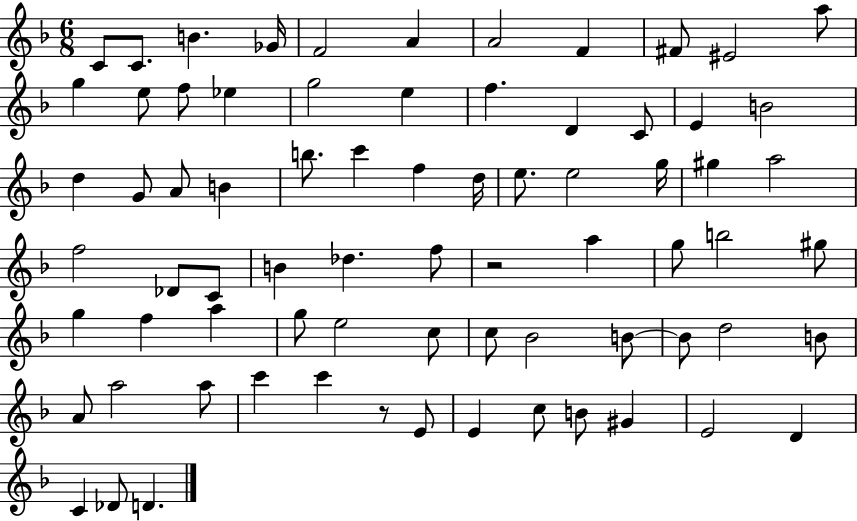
{
  \clef treble
  \numericTimeSignature
  \time 6/8
  \key f \major
  c'8 c'8. b'4. ges'16 | f'2 a'4 | a'2 f'4 | fis'8 eis'2 a''8 | \break g''4 e''8 f''8 ees''4 | g''2 e''4 | f''4. d'4 c'8 | e'4 b'2 | \break d''4 g'8 a'8 b'4 | b''8. c'''4 f''4 d''16 | e''8. e''2 g''16 | gis''4 a''2 | \break f''2 des'8 c'8 | b'4 des''4. f''8 | r2 a''4 | g''8 b''2 gis''8 | \break g''4 f''4 a''4 | g''8 e''2 c''8 | c''8 bes'2 b'8~ | b'8 d''2 b'8 | \break a'8 a''2 a''8 | c'''4 c'''4 r8 e'8 | e'4 c''8 b'8 gis'4 | e'2 d'4 | \break c'4 des'8 d'4. | \bar "|."
}